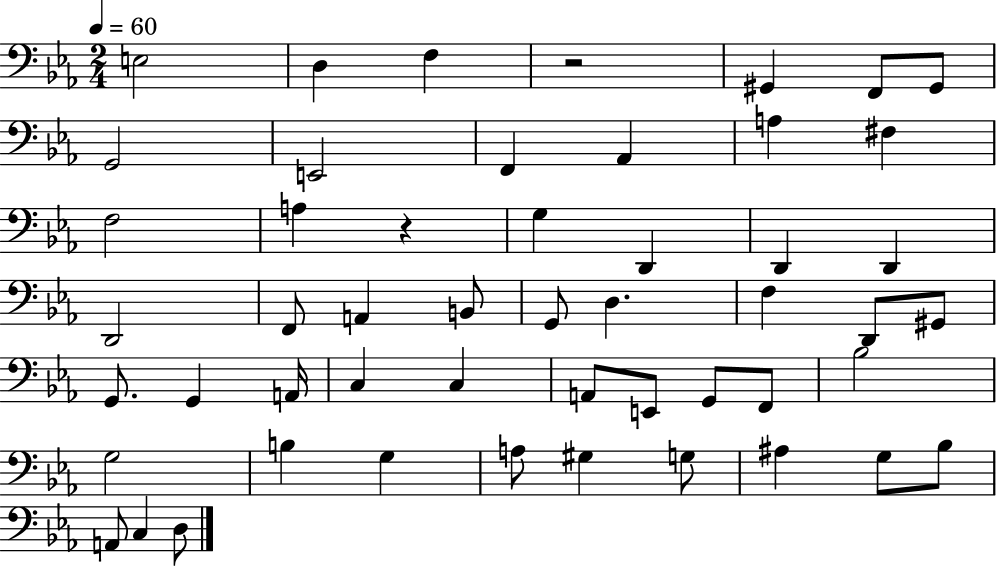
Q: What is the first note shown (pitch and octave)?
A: E3